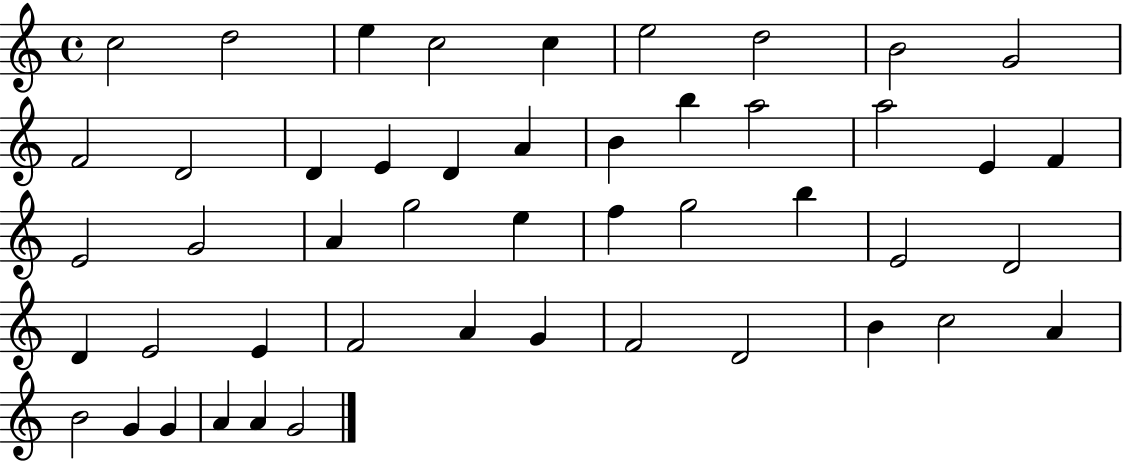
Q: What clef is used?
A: treble